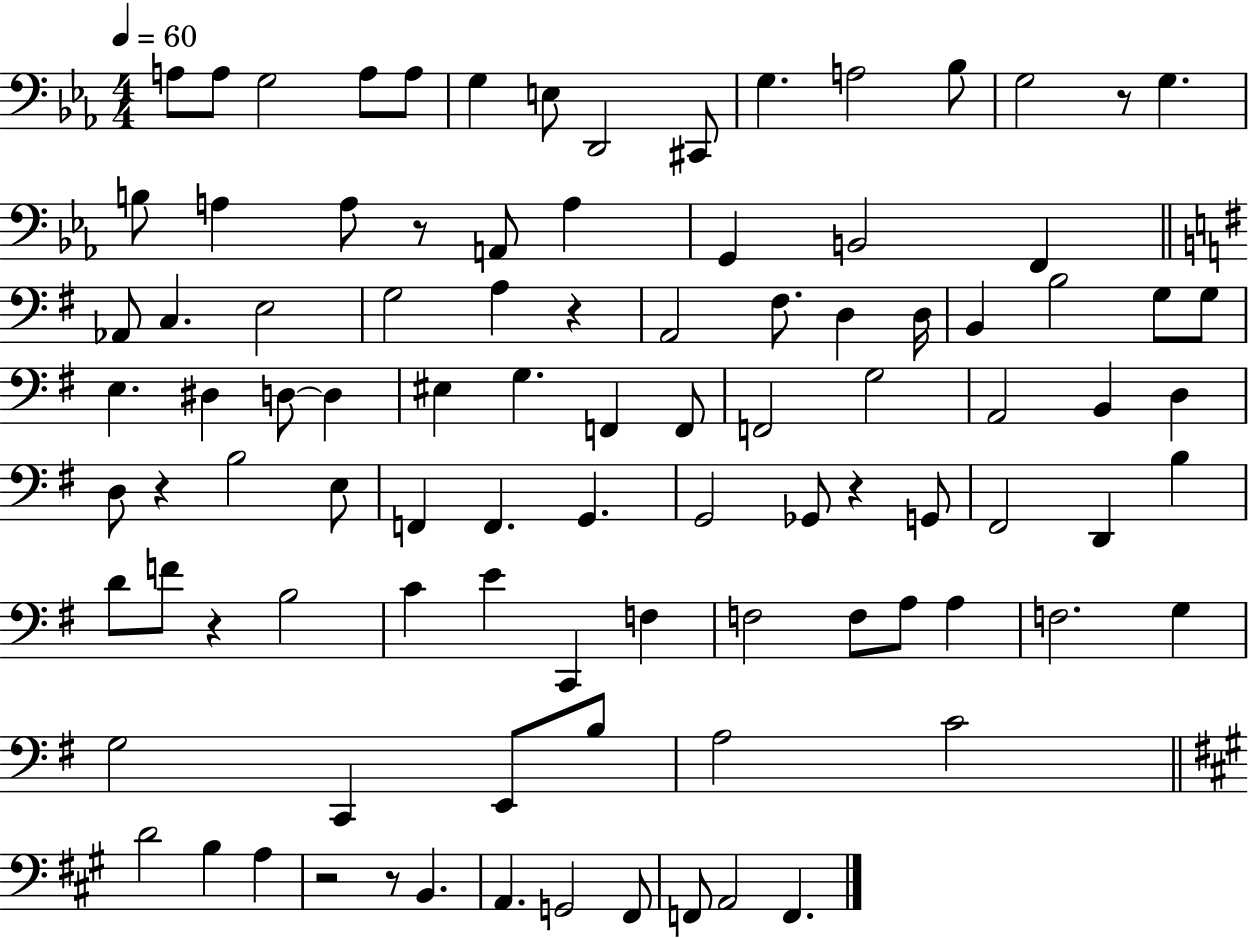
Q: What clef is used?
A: bass